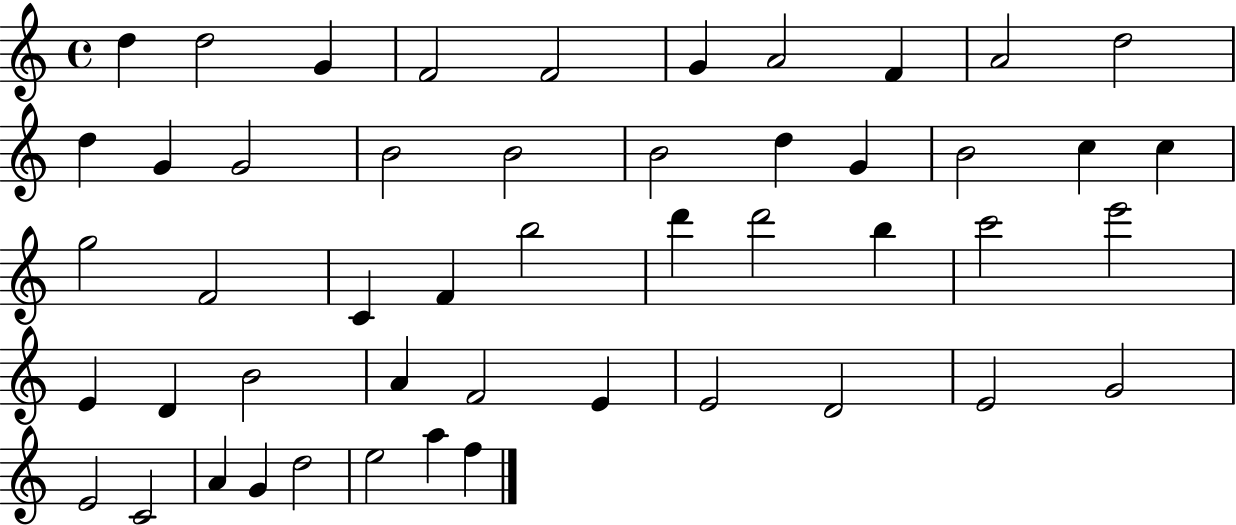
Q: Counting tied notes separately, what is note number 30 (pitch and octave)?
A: C6